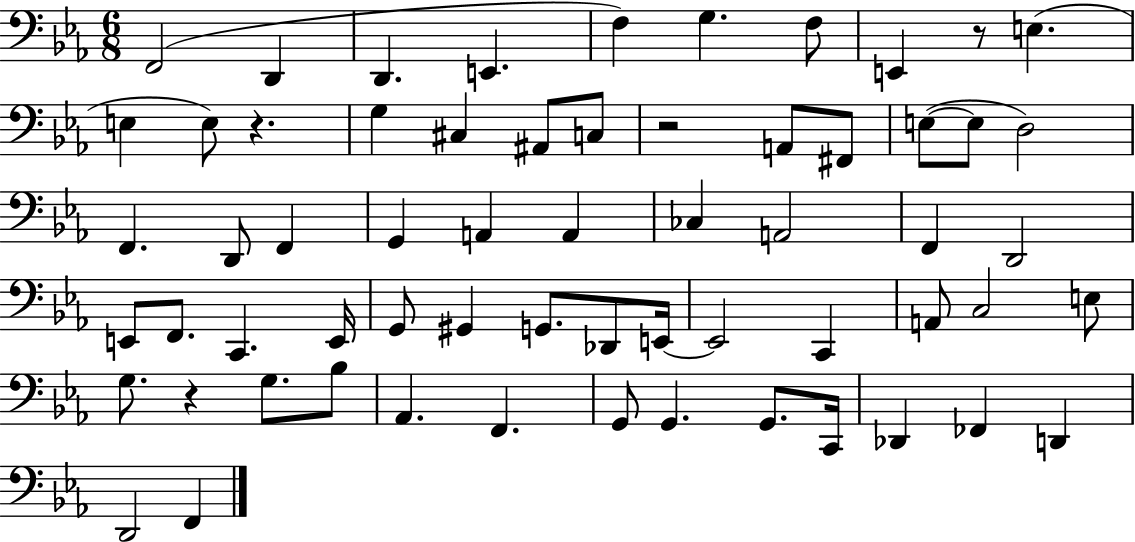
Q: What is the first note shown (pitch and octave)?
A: F2